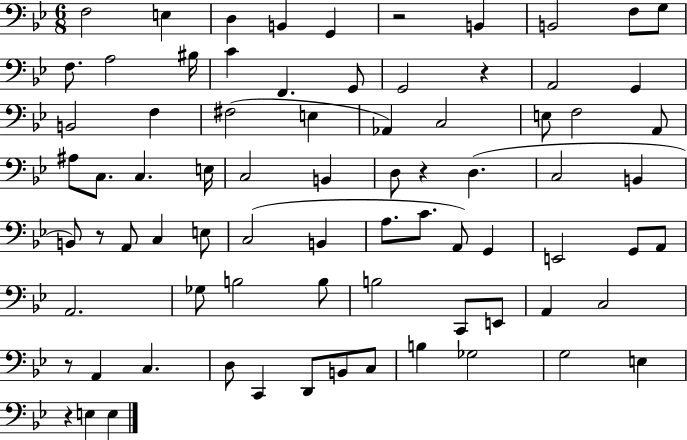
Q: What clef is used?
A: bass